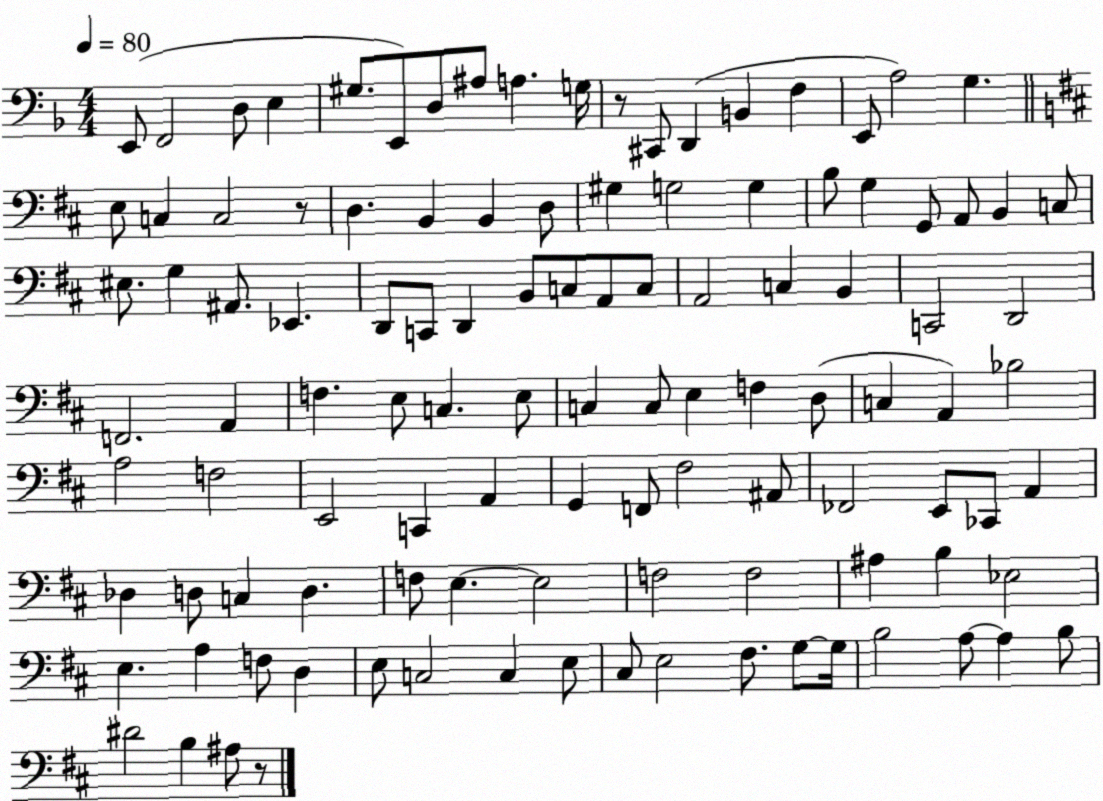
X:1
T:
M:4/4
L:1/8
Q:1/4=80
K:F clef=bass
(E,, F,,4 D, E,2 | ^G,3/2 E,,) D, ^A, =A,3 =G,/2 | z ^C,, (D,,2 =B,,2 F,2 | E,, A,4) G,3 ||
K:D clef=bass
E, =C,2 =C,4 z | D,3 B,,2 B,,2 D, | ^G,2 =G,4 =G,2 | B, G,2 G,, A,, B,,2 =C, |
^E,3/2 G,2 ^A,,3/2 _E,,3 | D,, =C,, D,,2 B,, =C, A,, =C, | A,,4 =C,2 B,,2 | =C,,4 D,,4 |
=F,,6 A,,2 | =F,3 E, =C,3 E, | =C,2 =C, E,2 =F,2 (D, | =C,2 A,,2) _B,4 |
A,4 =F,4 | E,,4 =C,,2 A,,2 | G,,2 =F,, ^F,4 ^A,, | _F,,4 E,, _C,, A,,2 |
_D,2 =D, =C,2 =D,3 | =F, E,3- E,4 | =F,4 =F,4 | ^A,2 B,2 _E,4 |
E,3 A,2 =F, D,2 | E, =C,4 =C,2 E, | C, E,4 F,3/2 G,- G,/2 | B,4 A,- A,2 B, |
^D4 B,2 ^A, z |]